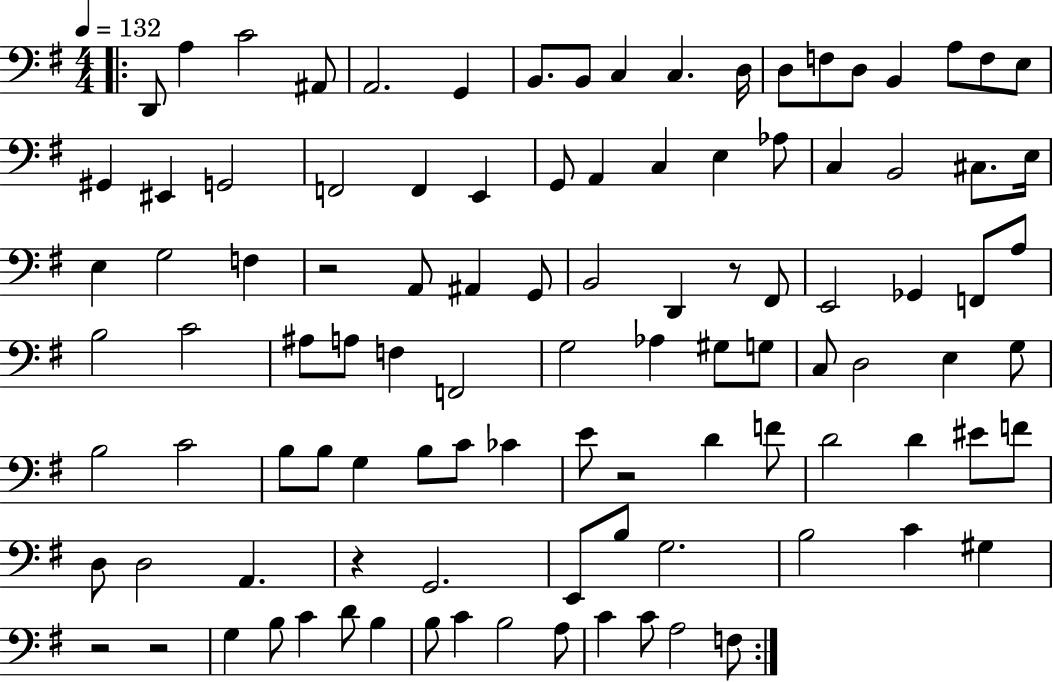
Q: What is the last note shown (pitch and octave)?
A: F3